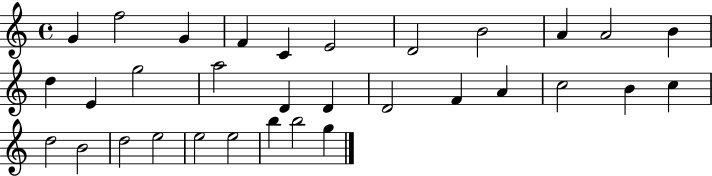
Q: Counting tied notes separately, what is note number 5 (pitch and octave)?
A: C4